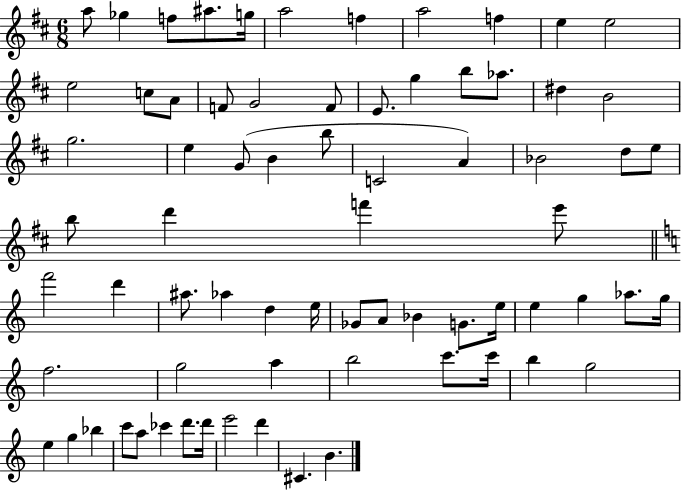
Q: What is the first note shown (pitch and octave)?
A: A5